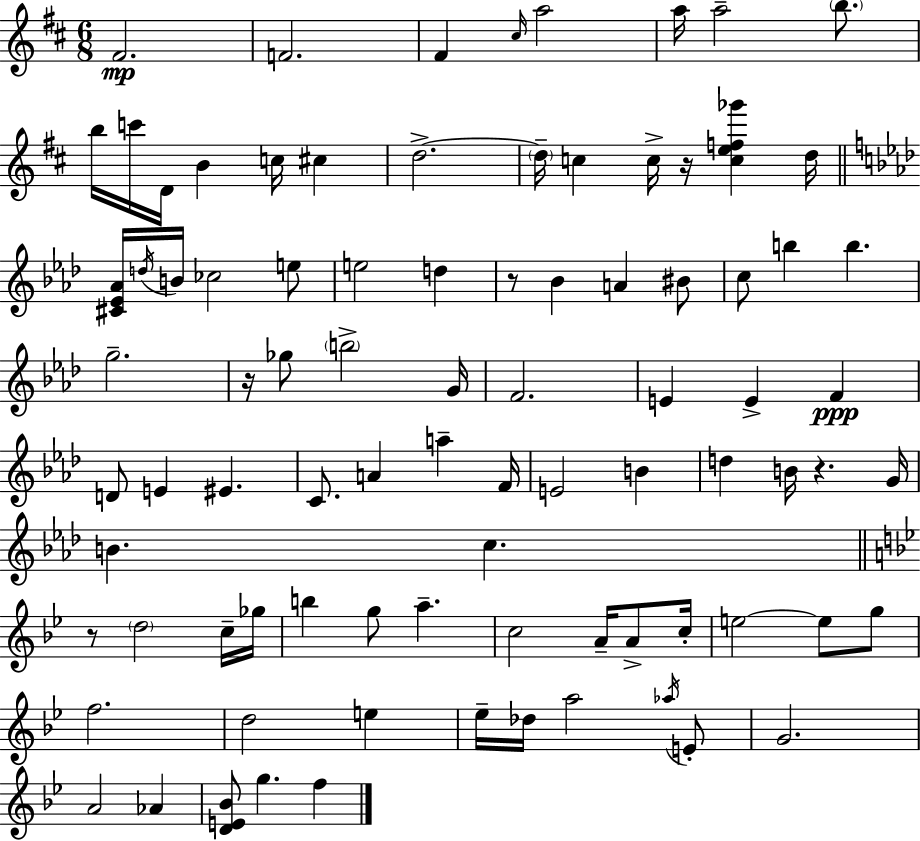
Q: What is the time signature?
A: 6/8